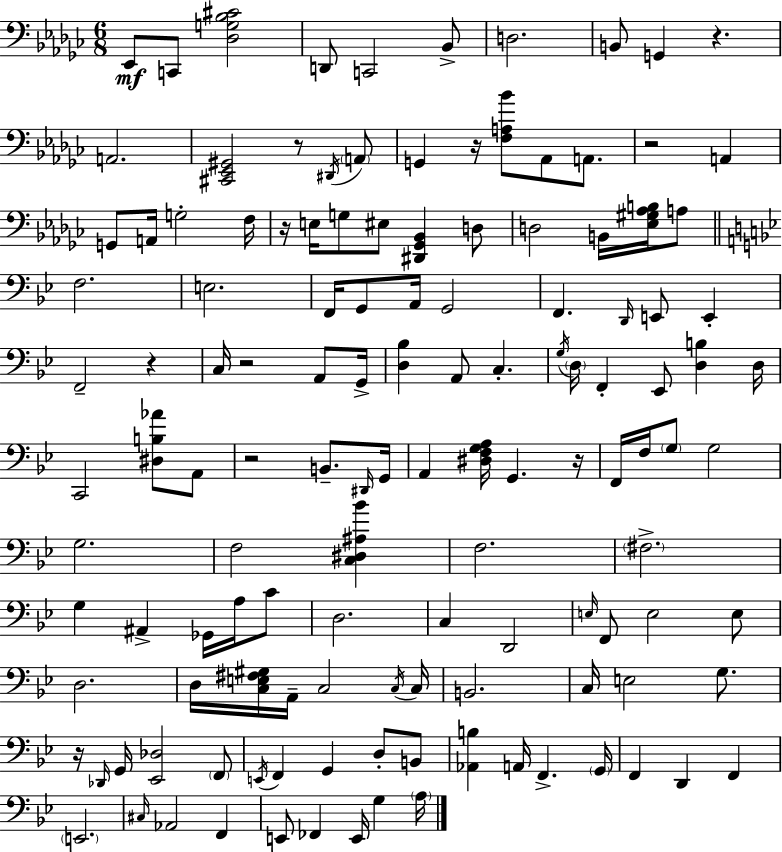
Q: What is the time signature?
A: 6/8